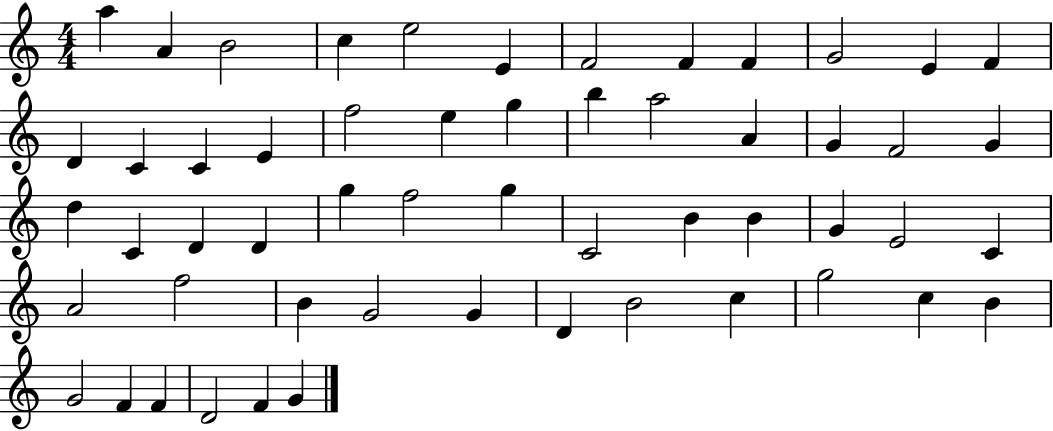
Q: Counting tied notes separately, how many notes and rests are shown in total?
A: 55